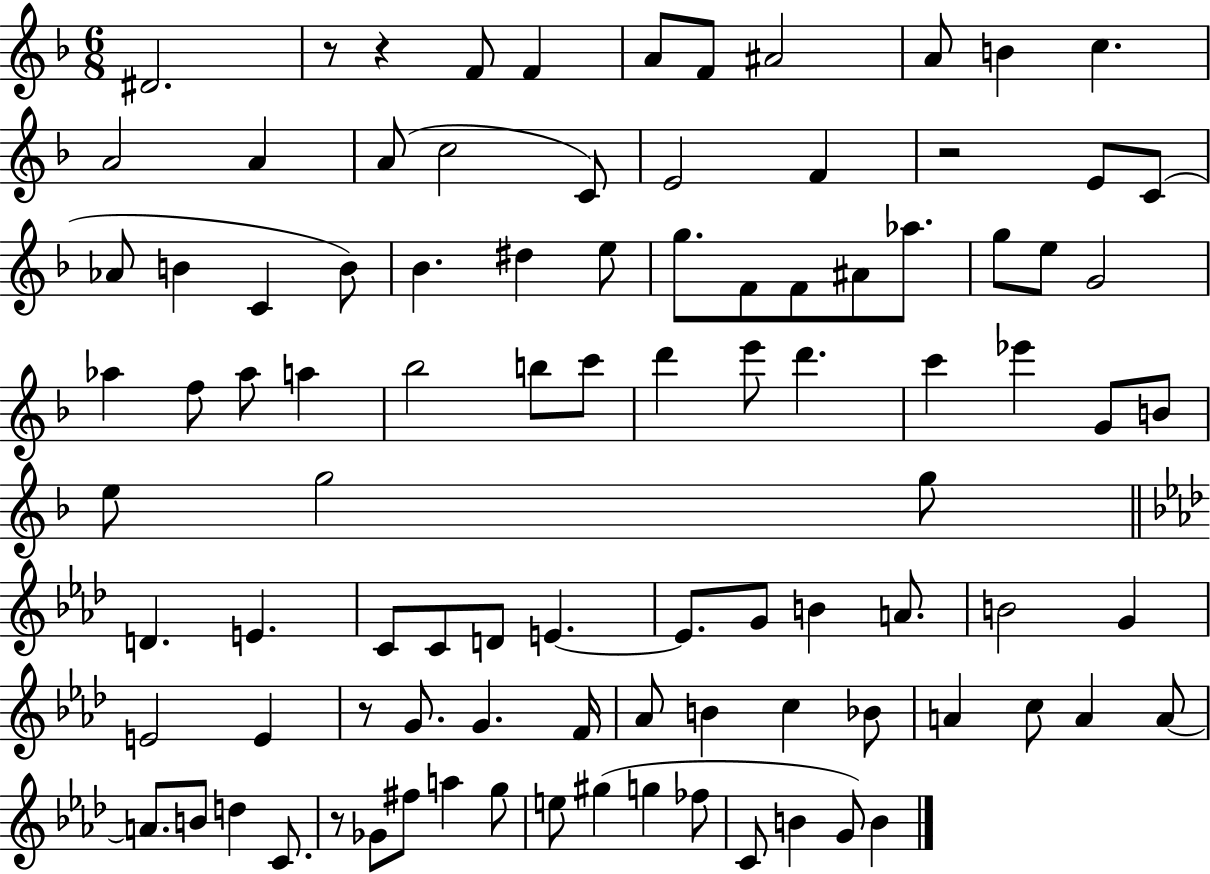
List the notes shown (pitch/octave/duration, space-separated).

D#4/h. R/e R/q F4/e F4/q A4/e F4/e A#4/h A4/e B4/q C5/q. A4/h A4/q A4/e C5/h C4/e E4/h F4/q R/h E4/e C4/e Ab4/e B4/q C4/q B4/e Bb4/q. D#5/q E5/e G5/e. F4/e F4/e A#4/e Ab5/e. G5/e E5/e G4/h Ab5/q F5/e Ab5/e A5/q Bb5/h B5/e C6/e D6/q E6/e D6/q. C6/q Eb6/q G4/e B4/e E5/e G5/h G5/e D4/q. E4/q. C4/e C4/e D4/e E4/q. E4/e. G4/e B4/q A4/e. B4/h G4/q E4/h E4/q R/e G4/e. G4/q. F4/s Ab4/e B4/q C5/q Bb4/e A4/q C5/e A4/q A4/e A4/e. B4/e D5/q C4/e. R/e Gb4/e F#5/e A5/q G5/e E5/e G#5/q G5/q Fb5/e C4/e B4/q G4/e B4/q